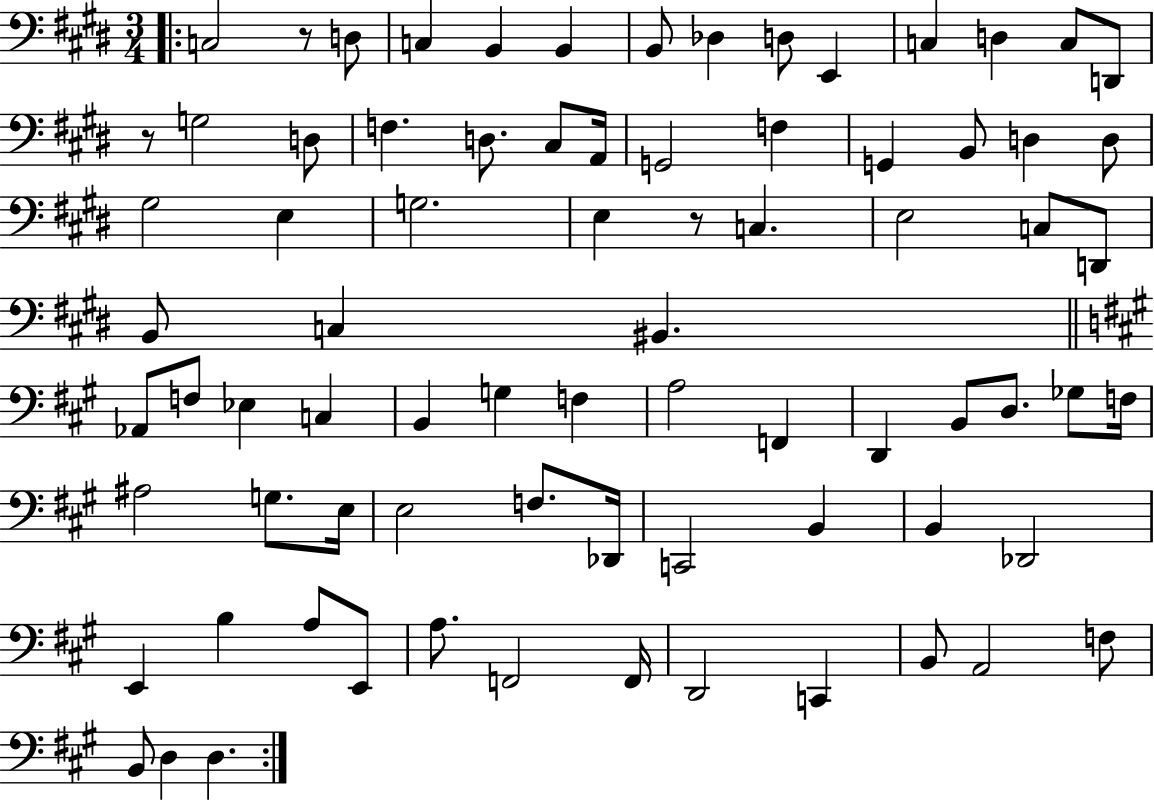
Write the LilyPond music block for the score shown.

{
  \clef bass
  \numericTimeSignature
  \time 3/4
  \key e \major
  \repeat volta 2 { \bar ".|:" c2 r8 d8 | c4 b,4 b,4 | b,8 des4 d8 e,4 | c4 d4 c8 d,8 | \break r8 g2 d8 | f4. d8. cis8 a,16 | g,2 f4 | g,4 b,8 d4 d8 | \break gis2 e4 | g2. | e4 r8 c4. | e2 c8 d,8 | \break b,8 c4 bis,4. | \bar "||" \break \key a \major aes,8 f8 ees4 c4 | b,4 g4 f4 | a2 f,4 | d,4 b,8 d8. ges8 f16 | \break ais2 g8. e16 | e2 f8. des,16 | c,2 b,4 | b,4 des,2 | \break e,4 b4 a8 e,8 | a8. f,2 f,16 | d,2 c,4 | b,8 a,2 f8 | \break b,8 d4 d4. | }
}